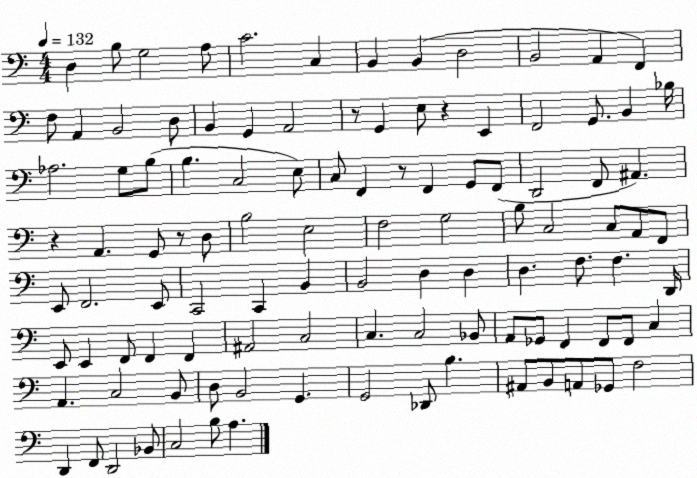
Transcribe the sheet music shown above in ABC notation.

X:1
T:
M:4/4
L:1/8
Q:1/4=132
K:C clef=bass
D,2 B, G,4 A, | C6 C,2 | B,,2 (B,,2 D,4 | B,,4 A,,2 F,,2) |
F, A,,2 B,,4 D, | B,,2 G,,2 A,,4 | z G,,2 E, z2 E,,2 | F,,4 G,,3/2 B,,2 _B,/2 |
_A,6 G, (B, | B,3 C,4 E,) | C, F,,2 z F,,2 G,, (F,, | D,,4 F,, ^A,,3) |
z2 A,,3 G,, z D, | B,4 E,4 | F,4 G,4 | B, C,4 C, A,, F,, |
E,, F,,6 E,, | C,,4 C,,2 B,,2 | B,,4 D,2 D,2 | D,3 F,3/2 F,3 D,,/2 |
E,, E,,2 F,, F,,2 F,,2 | ^A,,4 C,4 | C,3 C,4 _B,, | A,, _G,, F,,2 F,, F,, C,2 |
A,,3 C,4 B,, | D, B,,4 G,,3 | G,,4 _D,, B,3 | ^A,, B,, =A,, _G,, F,4 |
D,,2 F,, D,,4 _B,, | C,4 B, A,3 |]